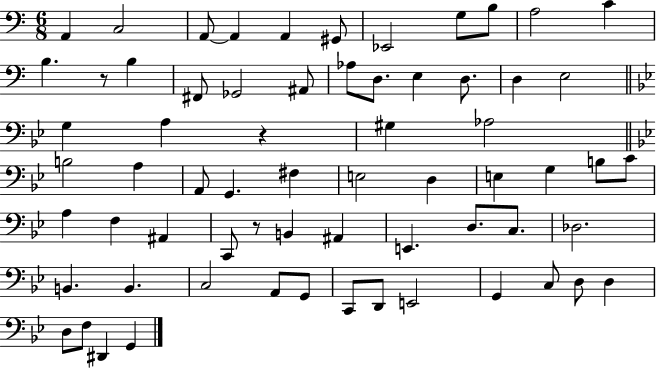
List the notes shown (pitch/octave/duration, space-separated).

A2/q C3/h A2/e A2/q A2/q G#2/e Eb2/h G3/e B3/e A3/h C4/q B3/q. R/e B3/q F#2/e Gb2/h A#2/e Ab3/e D3/e. E3/q D3/e. D3/q E3/h G3/q A3/q R/q G#3/q Ab3/h B3/h A3/q A2/e G2/q. F#3/q E3/h D3/q E3/q G3/q B3/e C4/e A3/q F3/q A#2/q C2/e R/e B2/q A#2/q E2/q. D3/e. C3/e. Db3/h. B2/q. B2/q. C3/h A2/e G2/e C2/e D2/e E2/h G2/q C3/e D3/e D3/q D3/e F3/e D#2/q G2/q